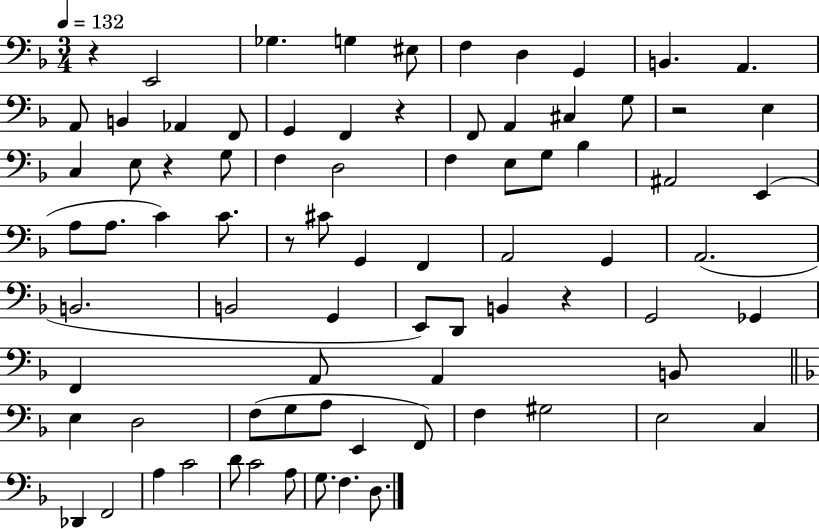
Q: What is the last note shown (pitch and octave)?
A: D3